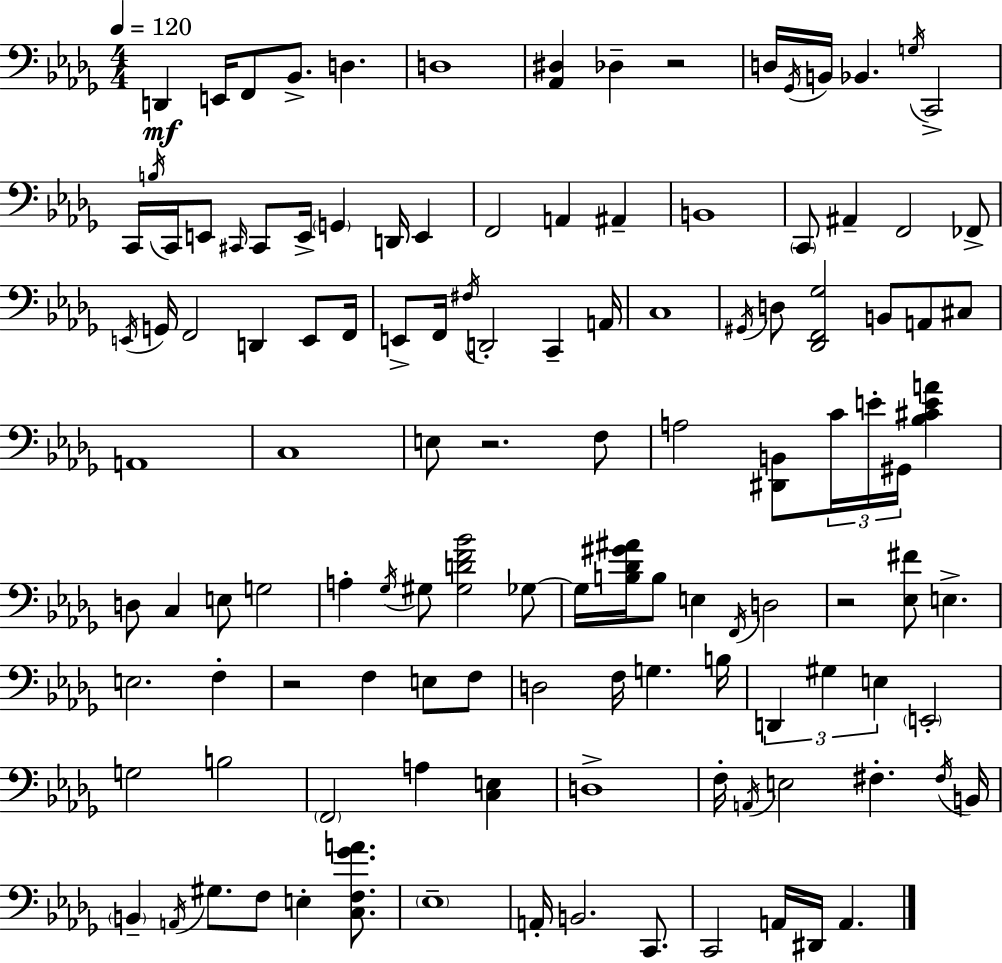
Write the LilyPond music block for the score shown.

{
  \clef bass
  \numericTimeSignature
  \time 4/4
  \key bes \minor
  \tempo 4 = 120
  d,4\mf e,16 f,8 bes,8.-> d4. | d1 | <aes, dis>4 des4-- r2 | d16 \acciaccatura { ges,16 } b,16 bes,4. \acciaccatura { g16 } c,2-> | \break c,16 \acciaccatura { b16 } c,16 e,8 \grace { cis,16 } cis,8 e,16-> \parenthesize g,4 d,16 e,4 | f,2 a,4 ais,4-- | b,1 | \parenthesize c,8 ais,4-- f,2 fes,8-> | \break \acciaccatura { e,16 } g,16 f,2 d,4 e,8 f,16 | e,8-> f,16 \acciaccatura { fis16 } d,2-. c,4-- a,16 | c1 | \acciaccatura { gis,16 } d8 <des, f, ges>2 b,8 a,8 cis8 | \break a,1 | c1 | e8 r2. f8 | a2 <dis, b,>8 \tuplet 3/2 { c'16 e'16-. gis,16 } <bes cis' e' a'>4 | \break d8 c4 e8 g2 | a4-. \acciaccatura { ges16 } gis8 <gis d' f' bes'>2 ges8~ | ges16 <b des' gis' ais'>16 b8 e4 \acciaccatura { f,16 } d2 | r2 <ees fis'>8 e4.-> | \break e2. f4-. | r2 f4 e8 f8 | d2 f16 g4. b16 | \tuplet 3/2 { d,4 gis4 e4 } \parenthesize e,2-. | \break g2 b2 | \parenthesize f,2 a4 <c e>4 | d1-> | f16-. \acciaccatura { a,16 } e2 fis4.-. \acciaccatura { fis16 } b,16 | \break \parenthesize b,4-- \acciaccatura { a,16 } gis8. f8 e4-. <c f ges' a'>8. | \parenthesize ees1-- | a,16-. b,2. c,8. | c,2 a,16 dis,16 a,4. | \break \bar "|."
}